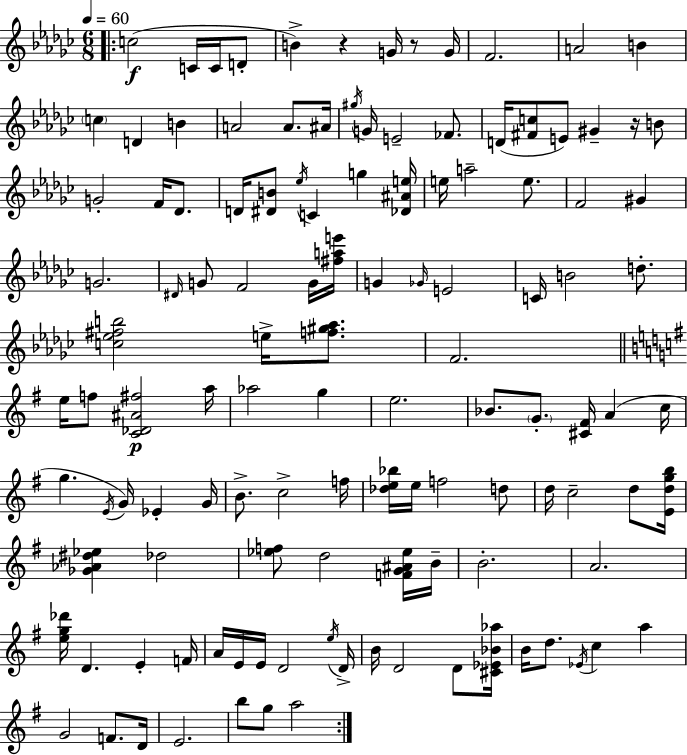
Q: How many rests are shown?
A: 3